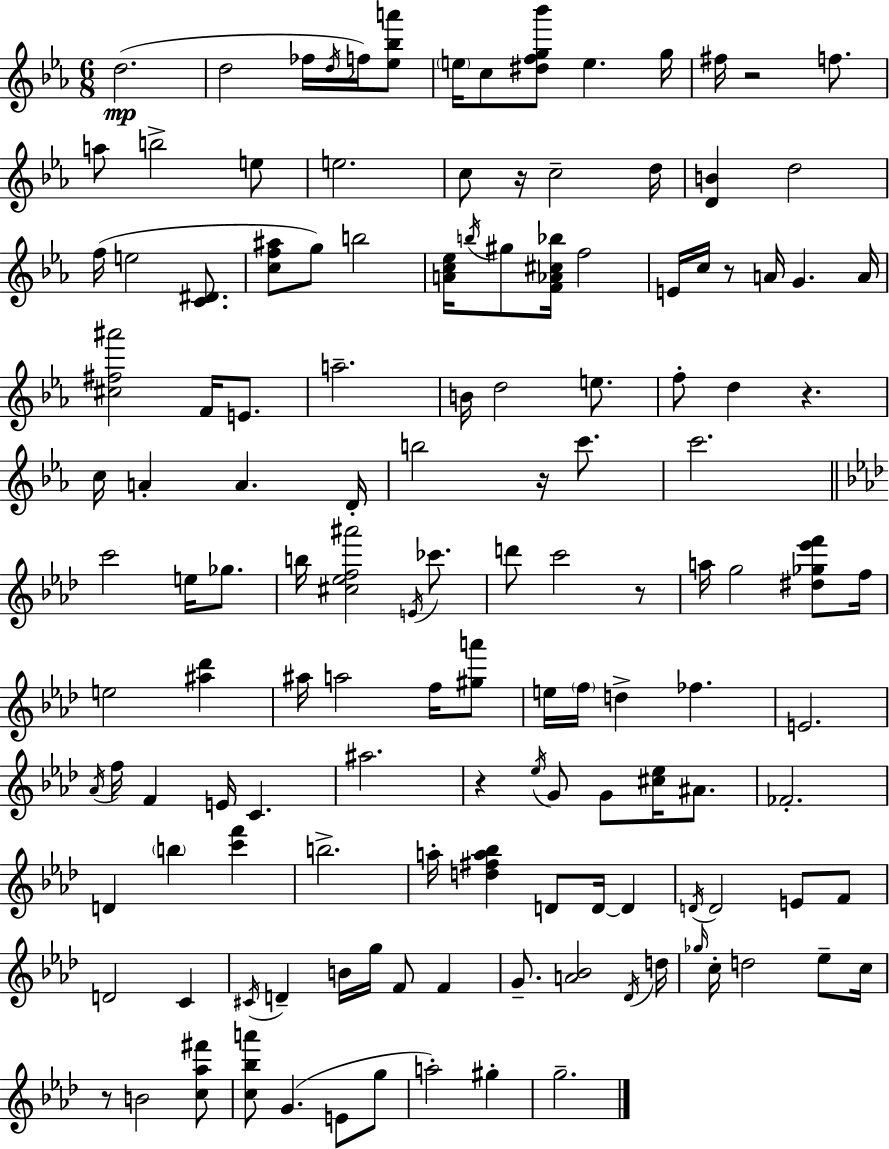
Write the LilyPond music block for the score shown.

{
  \clef treble
  \numericTimeSignature
  \time 6/8
  \key ees \major
  d''2.(\mp | d''2 fes''16 \acciaccatura { d''16 } f''16) <ees'' bes'' a'''>8 | \parenthesize e''16 c''8 <dis'' f'' g'' bes'''>8 e''4. g''16 | fis''16 r2 f''8. | \break a''8 b''2-> e''8 | e''2. | c''8 r16 c''2-- d''16 | <d' b'>4 d''2 | \break f''16( e''2 <c' dis'>8. | <c'' f'' ais''>8 g''8) b''2 | <a' c'' ees''>16 \acciaccatura { b''16 } gis''8 <f' aes' cis'' bes''>16 f''2 | e'16 c''16 r8 a'16 g'4. a'16 | \break <cis'' fis'' ais'''>2 f'16 e'8. | a''2.-- | b'16 d''2 e''8. | f''8-. d''4 r4. | \break c''16 a'4-. a'4. d'16-. | b''2 r16 c'''8. | c'''2. | \bar "||" \break \key aes \major c'''2 e''16 ges''8. | b''16 <cis'' ees'' f'' ais'''>2 \acciaccatura { e'16 } ces'''8. | d'''8 c'''2 r8 | a''16 g''2 <dis'' ges'' ees''' f'''>8 f''16 | \break e''2 <ais'' des'''>4 | ais''16 a''2 f''16 <gis'' a'''>8 | e''16 \parenthesize f''16 d''4-> fes''4. | e'2. | \break \acciaccatura { aes'16 } f''16 f'4 e'16 c'4. | ais''2. | r4 \acciaccatura { ees''16 } g'8 g'8 <cis'' ees''>16 ais'8. | fes'2.-. | \break d'4 \parenthesize b''4 <c''' f'''>4 | b''2.-> | a''16-. <d'' fis'' a'' bes''>4 d'8 d'16~ d'4 | \acciaccatura { d'16 } d'2 e'8 f'8 | \break d'2 c'4 | \acciaccatura { cis'16 } d'4-- b'16 g''16 f'8 f'4 | g'8.-- <a' bes'>2 \acciaccatura { des'16 } d''16 | \grace { ges''16 } c''16-. d''2 ees''8-- c''16 | \break r8 b'2 <c'' aes'' fis'''>8 | <c'' bes'' a'''>8 g'4.( e'8 g''8 | a''2-.) gis''4-. | g''2.-- | \break \bar "|."
}